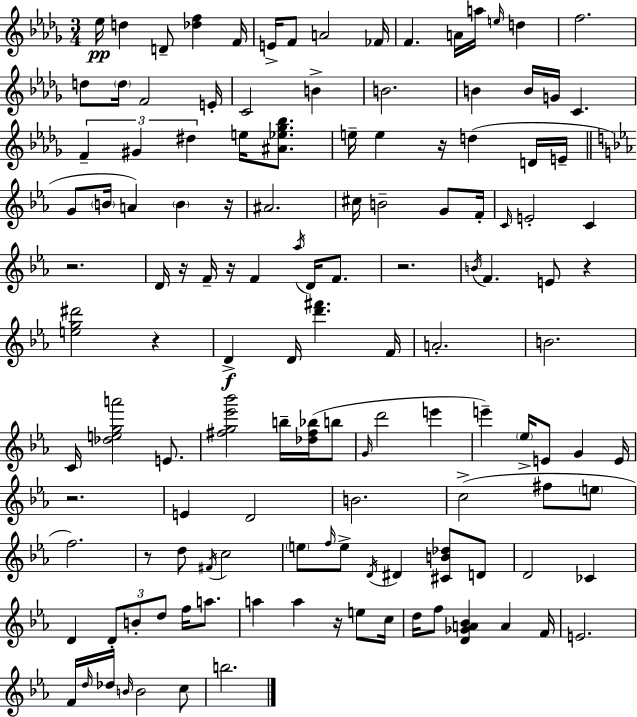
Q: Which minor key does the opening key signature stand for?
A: Bb minor